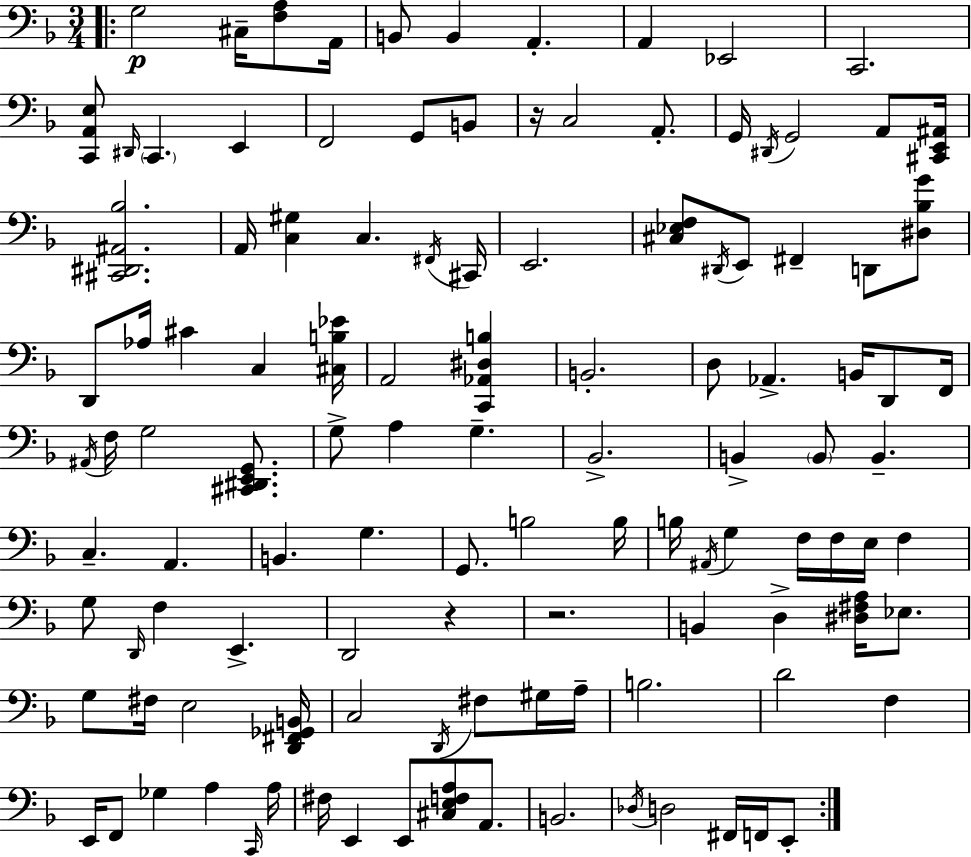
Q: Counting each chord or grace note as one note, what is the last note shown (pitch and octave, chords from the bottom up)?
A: E2